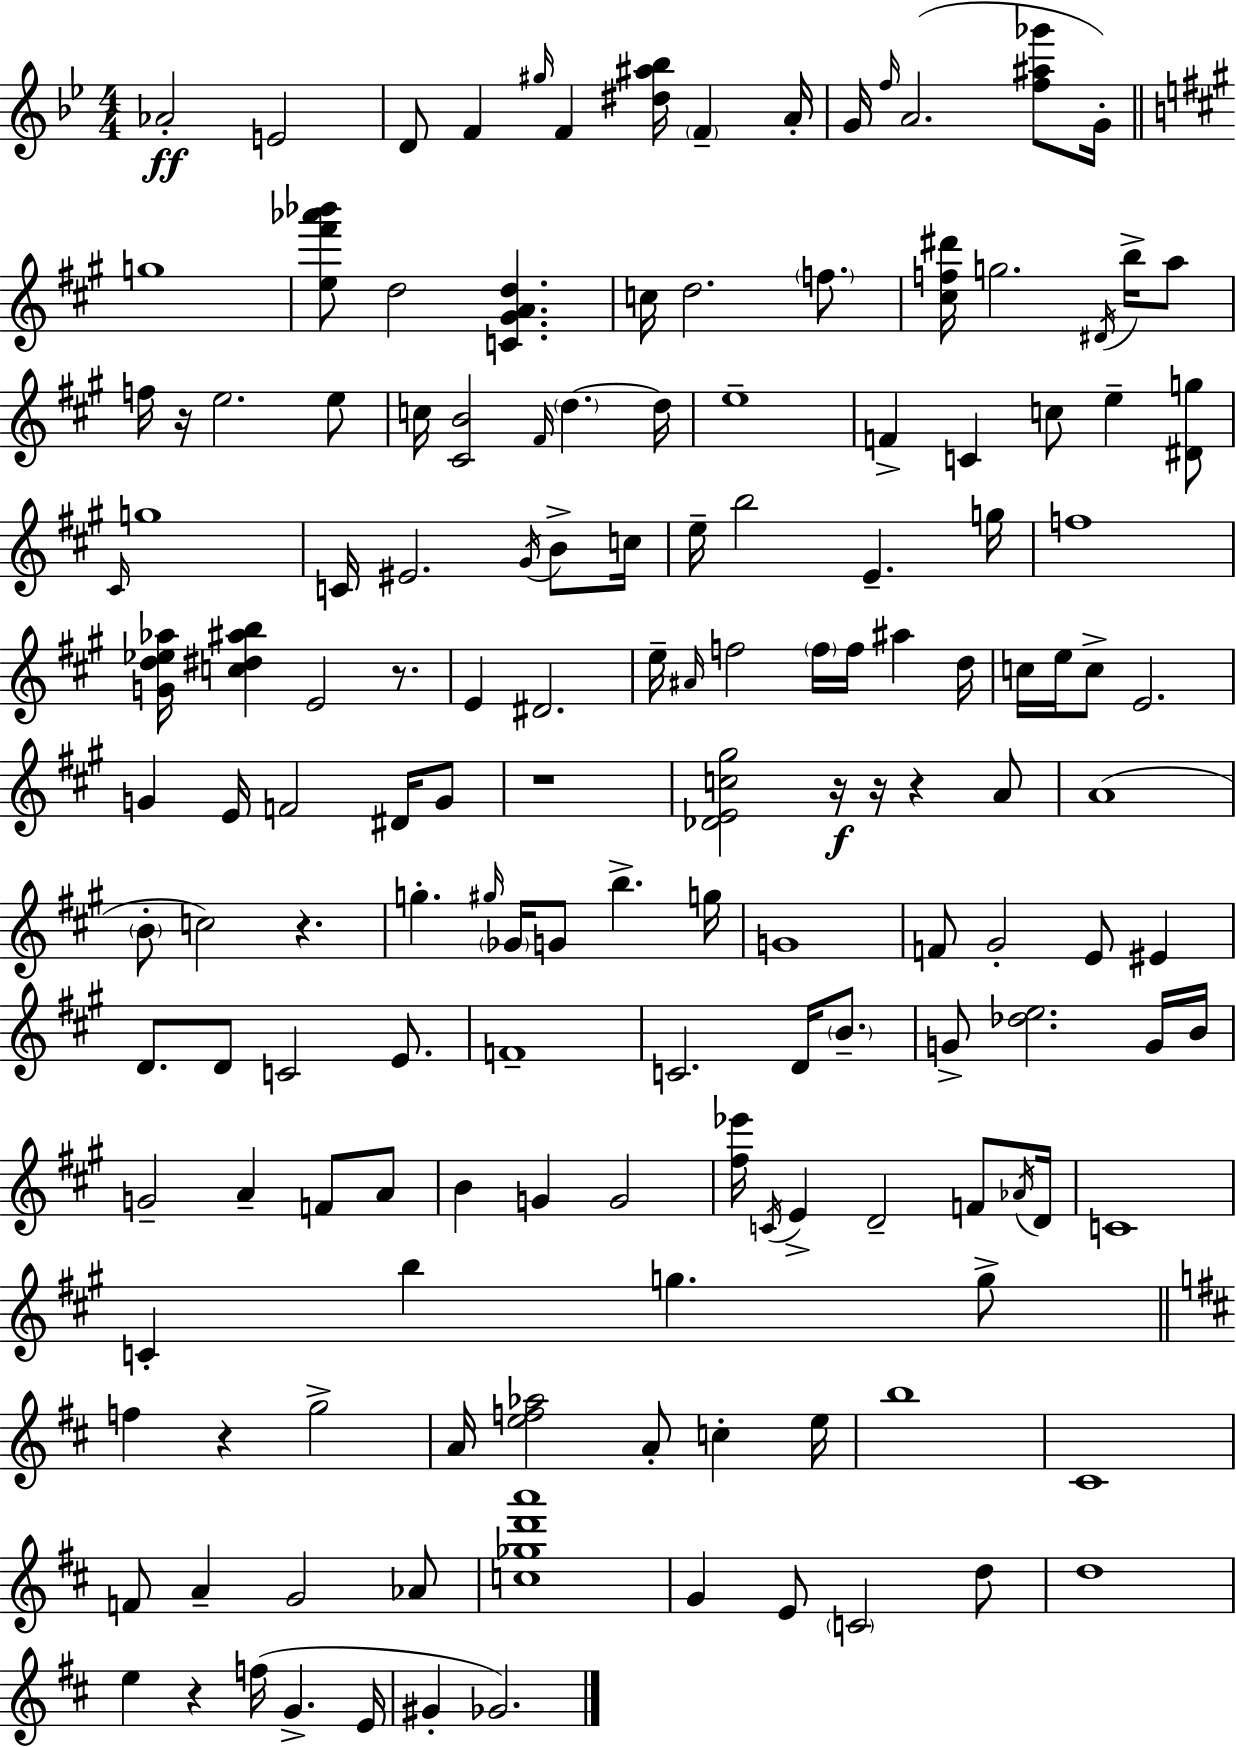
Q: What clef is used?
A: treble